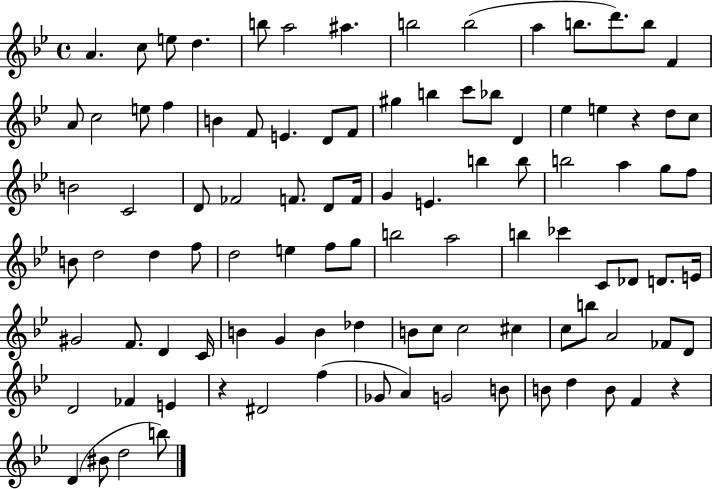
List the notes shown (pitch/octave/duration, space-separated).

A4/q. C5/e E5/e D5/q. B5/e A5/h A#5/q. B5/h B5/h A5/q B5/e. D6/e. B5/e F4/q A4/e C5/h E5/e F5/q B4/q F4/e E4/q. D4/e F4/e G#5/q B5/q C6/e Bb5/e D4/q Eb5/q E5/q R/q D5/e C5/e B4/h C4/h D4/e Fb4/h F4/e. D4/e F4/s G4/q E4/q. B5/q B5/e B5/h A5/q G5/e F5/e B4/e D5/h D5/q F5/e D5/h E5/q F5/e G5/e B5/h A5/h B5/q Cb6/q C4/e Db4/e D4/e. E4/s G#4/h F4/e. D4/q C4/s B4/q G4/q B4/q Db5/q B4/e C5/e C5/h C#5/q C5/e B5/e A4/h Fb4/e D4/e D4/h Fb4/q E4/q R/q D#4/h F5/q Gb4/e A4/q G4/h B4/e B4/e D5/q B4/e F4/q R/q D4/q B#4/e D5/h B5/e